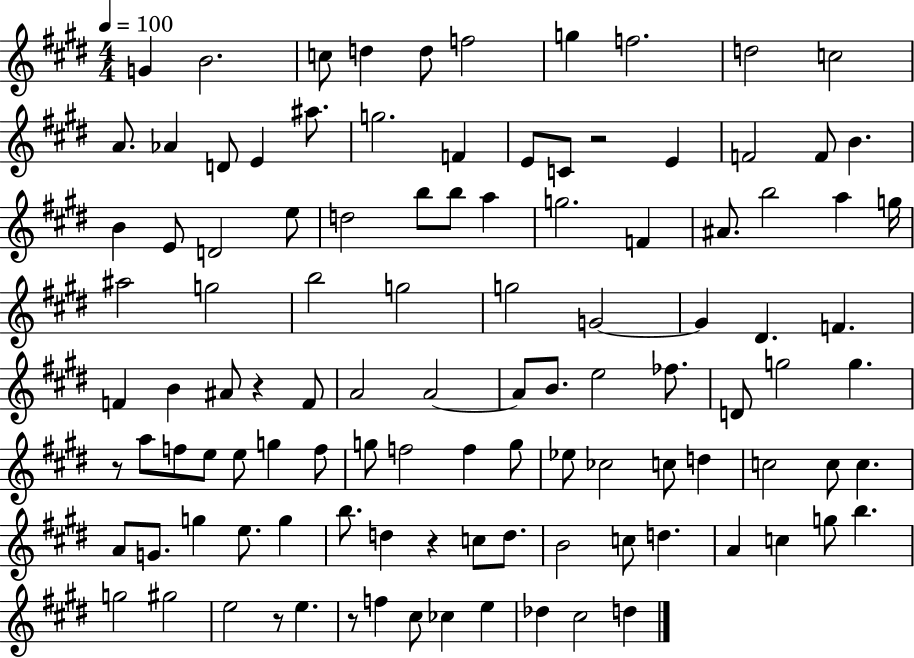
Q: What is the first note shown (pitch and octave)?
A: G4